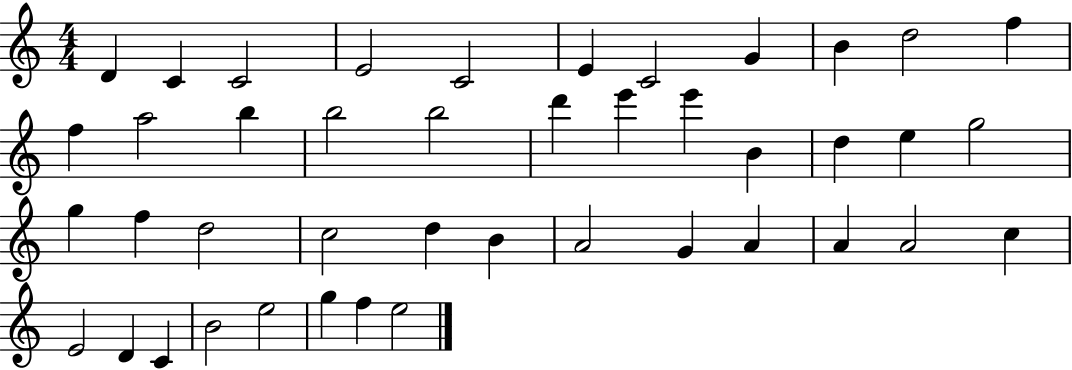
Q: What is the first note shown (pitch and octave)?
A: D4